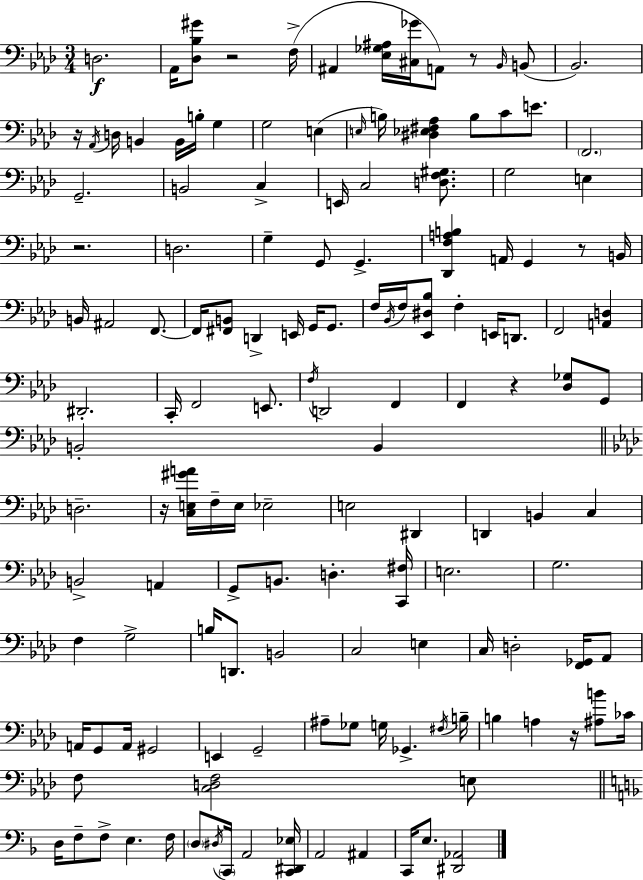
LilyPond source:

{
  \clef bass
  \numericTimeSignature
  \time 3/4
  \key aes \major
  d2.\f | aes,16 <des bes gis'>8 r2 f16->( | ais,4 <ees ges ais>16 <cis ges'>16 a,8) r8 \grace { bes,16 }( b,8 | bes,2.) | \break r16 \acciaccatura { aes,16 } d16 b,4 b,16 b16-. g4 | g2 e4( | \grace { e16 } b16) <dis ees fis aes>4 b8 c'8 e'8. | \parenthesize f,2. | \break g,2.-- | b,2 c4-> | e,16 c2 <d f gis>8. | g2 e4 | \break r2. | d2. | g4-- g,8 g,4.-> | <des, f a b>4 a,16 g,4 r8 b,16 | \break b,16 ais,2 f,8.~ | f,16 <fis, b,>8 d,4-> e,16 g,16 g,8. | f16 \acciaccatura { bes,16 } f16 <ees, dis bes>8 f4-. e,16 d,8. | f,2 <a, d>4 | \break dis,2.-. | c,16-. f,2 e,8. | \acciaccatura { f16 } d,2 f,4 | f,4 r4 <des ges>8 g,8 | \break b,2-. b,4 | \bar "||" \break \key f \minor d2.-- | r16 <c e gis' a'>16 f16-- e16 ees2-- | e2 dis,4 | d,4 b,4 c4 | \break b,2-> a,4 | g,8-> b,8. d4.-. <c, fis>16 | e2. | g2. | \break f4 g2-> | b16 d,8. b,2 | c2 e4 | c16 d2-. <f, ges,>16 aes,8 | \break a,16 g,8 a,16 gis,2 | e,4 g,2-- | ais8-- ges8 g16 ges,4.-> \acciaccatura { fis16 } b16-- | b4 a4 r16 <ais b'>8 ces'16 | \break f8 <c d f>2 e8 | \bar "||" \break \key f \major d16 f8-- f8-> e4. f16 | \parenthesize d8 \acciaccatura { dis16 } \parenthesize c,16 a,2 <c, dis, ees>16 | a,2 ais,4 | c,16 e8. <dis, aes,>2 | \break \bar "|."
}